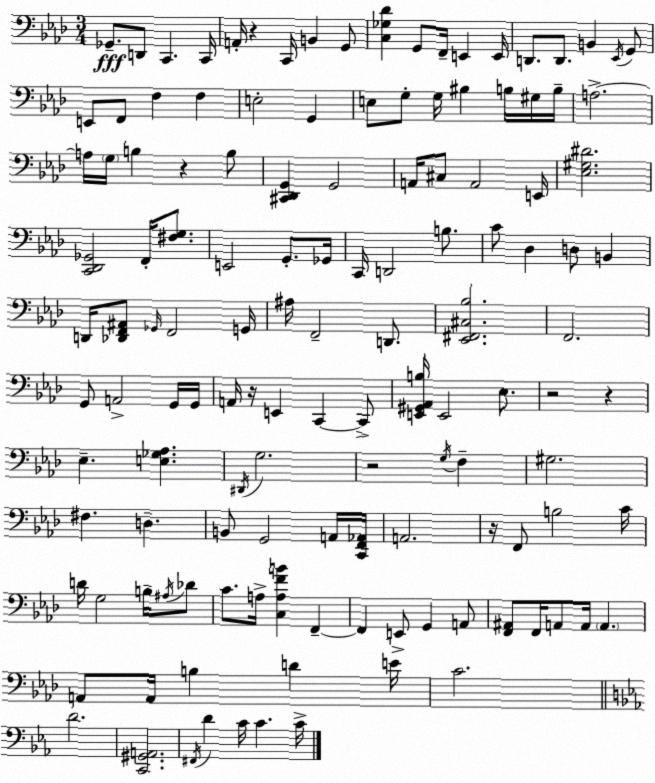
X:1
T:
M:3/4
L:1/8
K:Ab clef=bass
!fff!!tenuto!_G,,3/2 =D,, C,,3 C,,/2 | .=A,,/2 z2 C,,/2 =B,,2 G,, | [C,_G,D]2 =G,, !tenuto!F,,/2 =E,,2 =E,,/2 | =D,,3/2 =D,,3/2 =B,,2 {/E,,/2} G,, |
=E,, F,, F,2 F,2 | .=E,4 G,,2 | =E, .G, G,/2 ^B,2 =B,/2 ^G,/2 !tenuto!=B,/2 | !accent!=A,6- |
=A,/2 G,/2 =B,2 z2 =B, | [^C,,D,,G,,]2 G,,4 | =A,,/2 ^C, =A,,4 =E,,/2 | [E,^G,^D]6 |
[C,,D,,_G,,]4 .F,,/2 [^F,=G,]3/2 | =E,,4 .G,,3/2 _G,,/2 | C,,/2 =D,,4 =B,3/2 | C D,2 =D, =B,,2 |
=D,,/2 [_D,,F,,^A,,] {_G,,/2} F,,4 =G,,/2 | ^A,/2 !tenuto!F,,4 =D,,3/2 | [E,,^F,,^C,B,]6 | F,,6 |
G,, !accent!=A,,4 G,,/2 G,,/2 | =A,,/2 z/2 =E,,2 C,,2- !accent!C,, | [=E,,^G,,A,,=B,]/2 =E,,4 _E,3/2 | z4 z2 |
!tenuto!E,3 [=E,_G,A,]3 | {/^D,,/2} G,6 | z4 {/G,/2} !tenuto!F,2 | ^G,6 |
^F,3 !tenuto!=D,3 | =B,, G,,4 =A,,/2 [C,,F,,_A,,]/2 | =A,,6 | z/2 F,, =B,4 C/2 |
=D/2 G,4 !tenuto!=B,/2 {/^A,/2} _D | C3/2 !accent!=A,/2 [C,=A,F=B]2 !tenuto!F,,2- | F,,2 !accent!=E,, G,,2 =A,, | [F,,^A,,] F,,/2 =A,, =A,,/2 =A,,3 |
=A,, =A,,/2 =B,2 =D2 =E/2 | C6 ||
K:Cm clef=bass
D6 | [C,,^G,,=A,,]6 | {/^F,,/2} D2 C/2 C3 !accent!C/2 |]